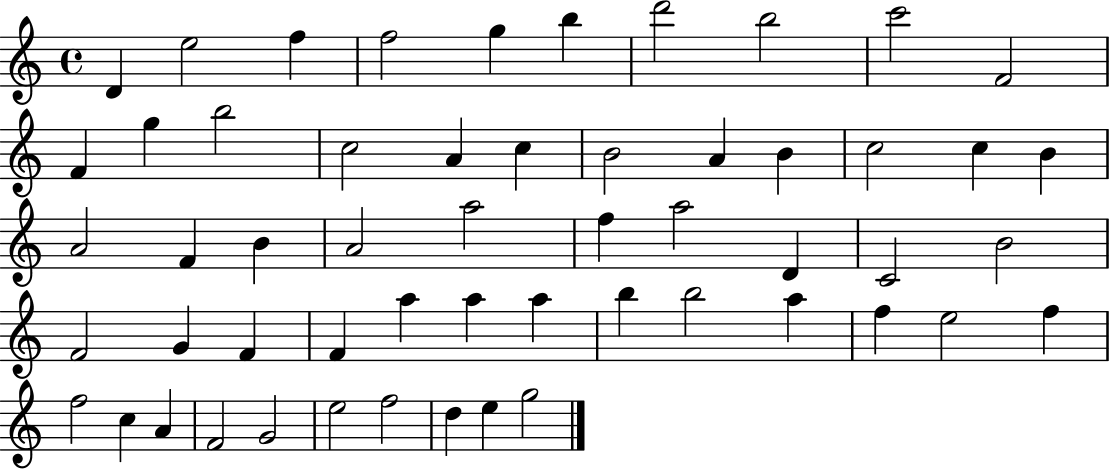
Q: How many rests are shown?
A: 0